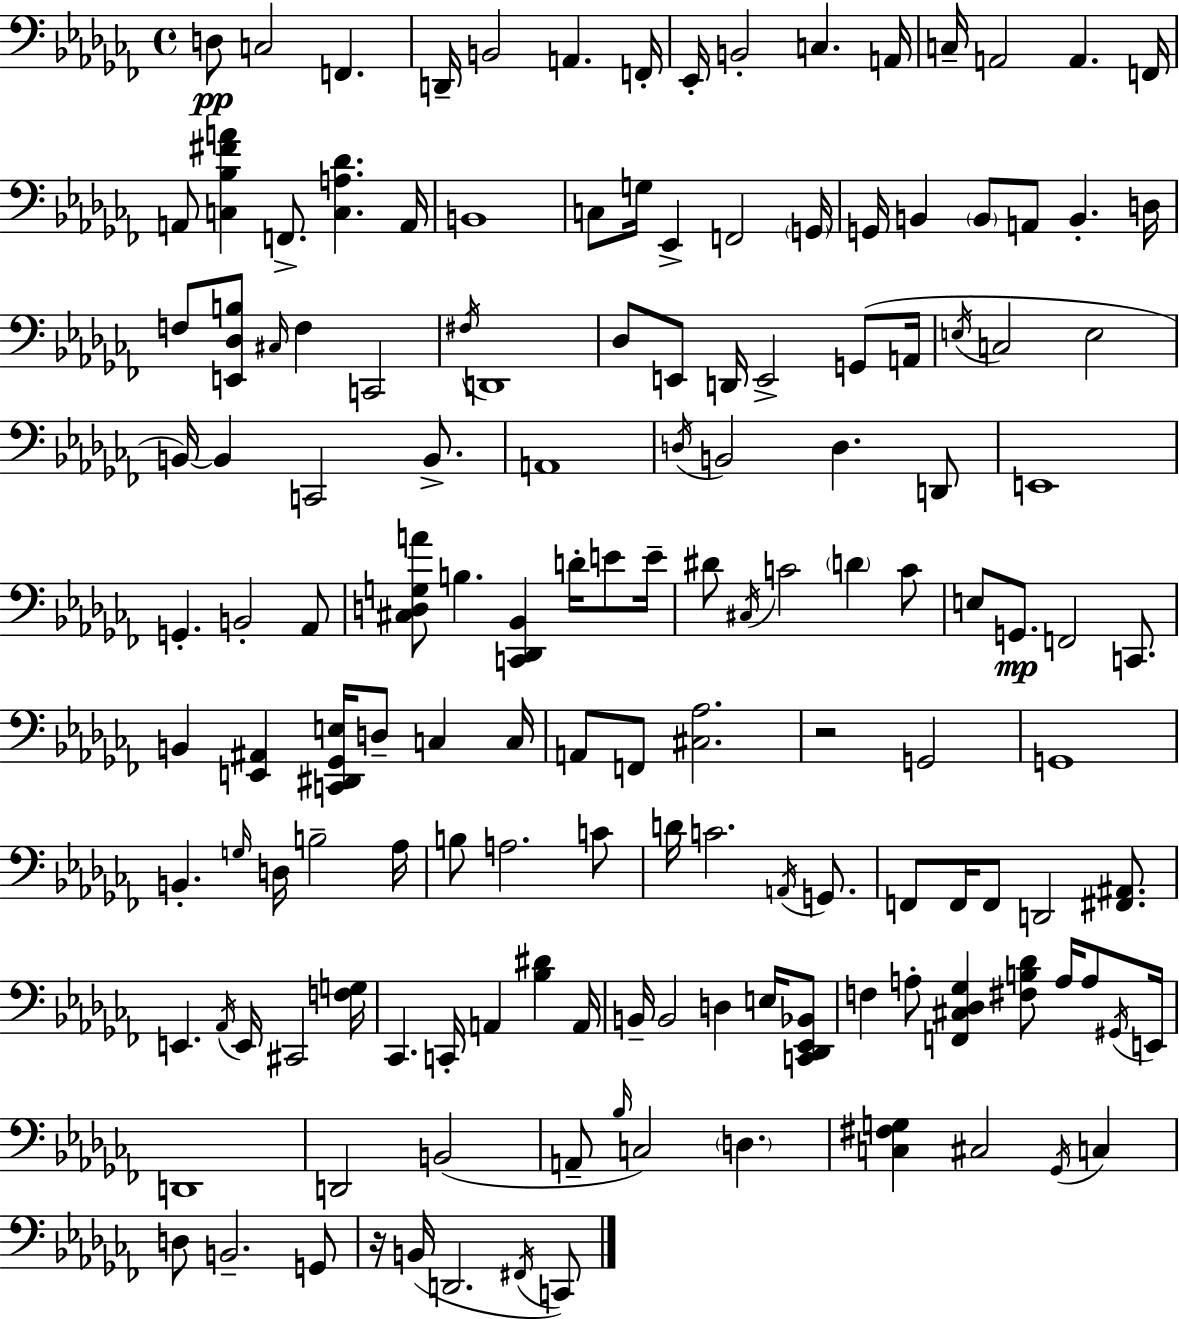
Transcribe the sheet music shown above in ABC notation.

X:1
T:
M:C
L:1/8
K:Abm clef=bass
!pp!=D, =C,4 =F,,3 | !tenuto!=D,,/2 =B,,4 =A,,3 .=F,,/2 | .E,,/2 .=B,,4 =C,3 =A,,/2 | !tenuto!=C,/2 =A,,4 =A,,3 =F,,/2 |
=A,, [=C,B,^F=A]2 !accent!=F,,3/2 [=C,=A,D]3 =A,,/2 | =B,,8 | =C, =G,/2 !accent!E,,2 =F,,4 =G,,/2 | =G,,/2 =B,,2 =B,, =A,, .=B,,3 =D,/2 |
=F, [=E,,D,=B,] {^C,/2} =F,2 =C,,4 | {/^F,/2} =D,,8 | D, =E,, =D,,/2 !accent!=E,,4 (=G,, =A,,/2 | {/=E,/2} =C,4 =E,4 |
=B,,/2-) =B,,2 =C,,4 !accent!=B,,3/2 | =A,,8 | {/=D,/2} =B,,4 =D,3 =D,, | =E,,8 |
.=G,,3 .=B,,4 A,, | [^C,=D,=G,=A] =B,3 [=C,,_D,,_B,,]2 .=D/2 =E !tenuto!=E/2 | ^D {/^C,/2} =C4 =D2 =C | =E, !mp!=G,,3/2 =F,,4 =C,,3/2 |
=B,,2 [=E,,^A,,]2 [=C,,^D,,G,,=E,]/2 !tenuto!=D, =C,2 =C,/2 | =A,, =F,, [^C,_A,]6 | z4 =G,,4 | =G,,8 |
.=B,,3 {=G,/2} =D,/2 !tenuto!=B,4 A,/2 | =B, =A,6 =C | =D/2 =C6 {/=A,,/2} =G,,3/2 | =F,, =F,,/2 =F,, =D,,4 [^F,,^A,,]3/2 |
=E,,3 {/A,,/2} =E,,/2 ^C,,4 [=F,=G,]/2 | C,,3 .=C,,/2 =A,,2 [B,^D]2 =A,,/2 | !tenuto!=B,,/2 =B,,4 =D,2 =E,/2 [=C,,_D,,_E,,_B,,] | =F,2 .=A, [=F,,^C,D,G,]2 [^F,=B,D] =A,/2 =A, {/^G,,/2} =E,,/2 |
=D,,8 | =D,,4 (=B,,4 | !tenuto!=A,, {B,/2} =C,4) =D,3 | [=C,^F,=G,]2 ^C,4 {/_G,,/2} =C,2 |
=D, !tenuto!=B,,6 =G,, | z/2 (=B,,/2 =D,,6 {/^F,,/2} =C,,) |]